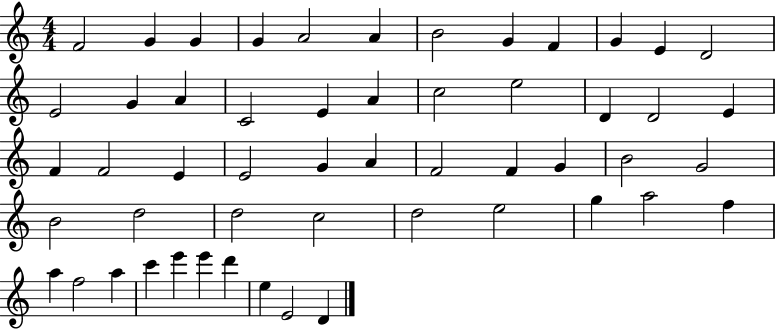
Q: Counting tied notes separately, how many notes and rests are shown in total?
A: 53